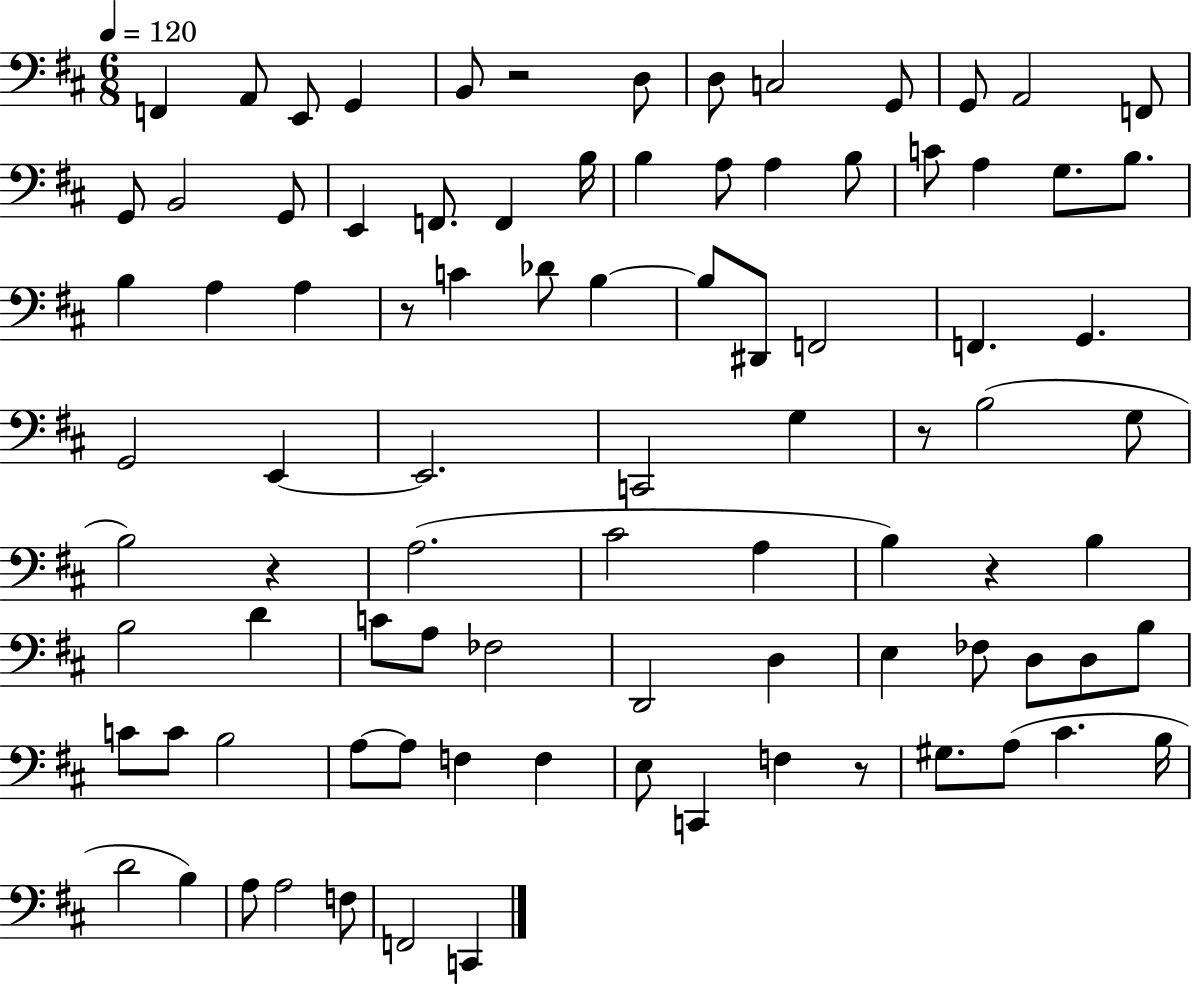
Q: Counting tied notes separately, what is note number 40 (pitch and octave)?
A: E2